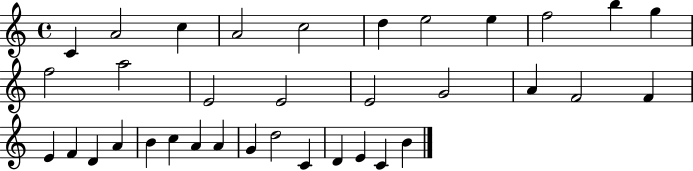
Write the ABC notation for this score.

X:1
T:
M:C
L:1/8
K:C
C2 A4 c2 | A4 c4 | d2 e4 e2 | f4 b2 g2 |
f4 a4 | E4 E4 | E4 G4 | A2 F4 F2 |
E2 F2 D2 A2 | B2 c2 A2 A2 | G2 d4 C2 | D2 E2 C2 B2 |]